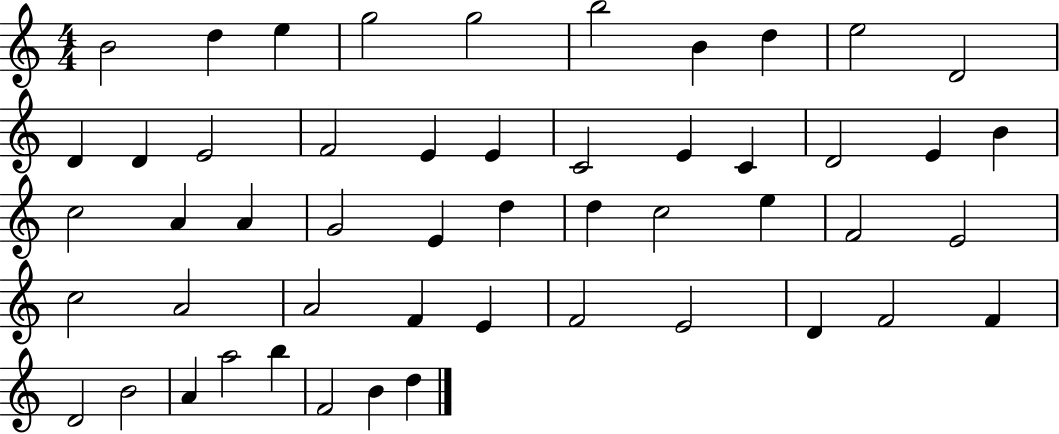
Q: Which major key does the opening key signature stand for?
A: C major